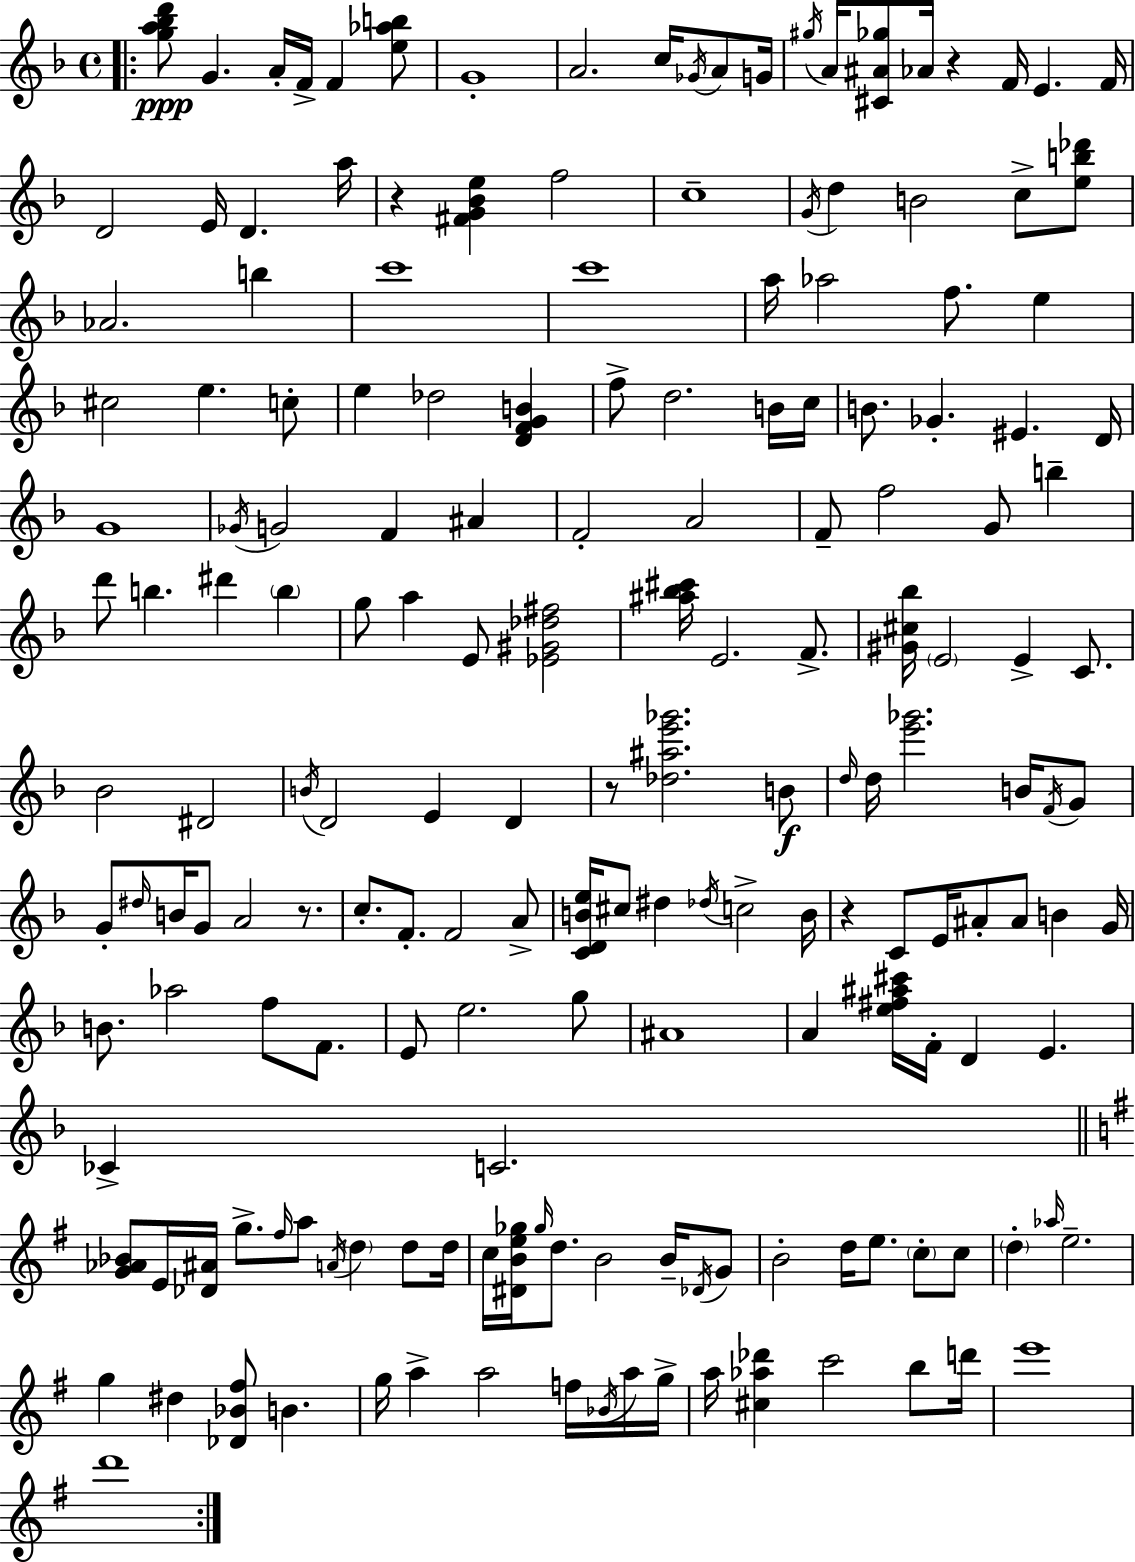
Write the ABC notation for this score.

X:1
T:
M:C
L:1/8
K:Dm
|: !ppp![gabd'] G3 .A/2 !accent!F/2 F2 [e_a=b] | .G8 | A6 c/2 {/_G/2} A =G/2 | {/^g/2} A/2 [^C^A_g] _A/2 z2 F/2 E3 F/2 |
D4 E/2 D3 a/2 | z2 [^FGBe]2 =f4 | !tenuto!c8 | {/G/2} d2 =B4 !accent!c [e=b_d'] |
_A6 =b2 | c'8 | c'8 | a/2 _a4 f3/2 e2 |
^c4 e3 .=c | e2 _d4 [=DFG=B]2 | !accent!f d6 =B/2 c/2 | =B3/2 ._G3 ^E3 D/2 |
G8 | {/_G/2} =G4 F2 ^A2 | .F4 A4 | !tenuto!F f4 G !tenuto!=b2 |
d' =b3 ^d'2 =b2 | g a2 E [_E^G_d^f]4 | [^ab^c']/2 E6 !accent!F3/2 | [^G^cb]/2 E4 !accent!E2 =C3/2 |
B4 ^D4 | {/=B/2} D4 E2 D2 | z [_d^ae'_g']6 !f!=B | {d/2} d/2 [e'_g']6 =B/2 {/F/2} =G |
.G {^d/2} =B/2 G A4 z3/2 | .c3/2 .F3/2 F4 !accent!A | [CD=Be]/2 ^c ^d2 {/_d/2} !accent!=c4 =B/2 | z2 C E/2 .^A ^A =B2 G/2 |
=B3/2 _a4 f F3/2 | E e6 g | ^A8 | A2 [e^f^a^c']/2 .=F/2 D2 E3 |
!accent!_C2 =C6 ||
K:G
[G_A_B] E/2 [_D^A]/2 !accent!g3/2 {f/2} =a {/=A/2} =d2 =d =d/2 | c/2 [^DBe_g]/2 {_g/2} =d3/2 B4 !tenuto!B/2 {/_D/2} =G | .B4 d/2 e3/2 .c c | .d2 {_a/2} !tenuto!e6 |
g2 ^d2 [_D_Bf] =B3 | g/2 !accent!a2 a4 =f/2 {/_B/2} a/2 !accent!g/2 | a/2 [^c_a_d']2 =c'4 b =d'/2 | e'8 |
d'8 :|